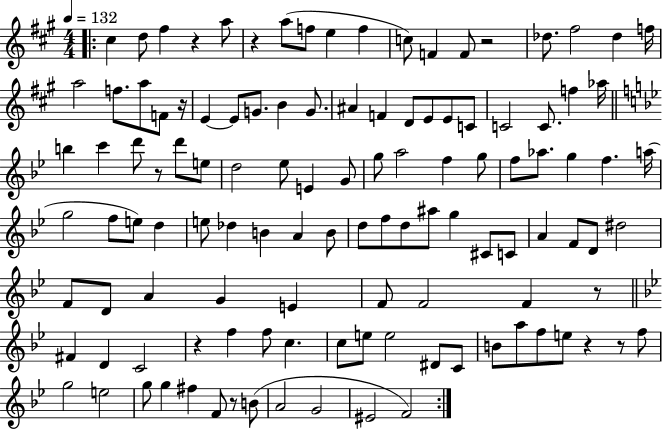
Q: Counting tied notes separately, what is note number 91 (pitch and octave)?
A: C4